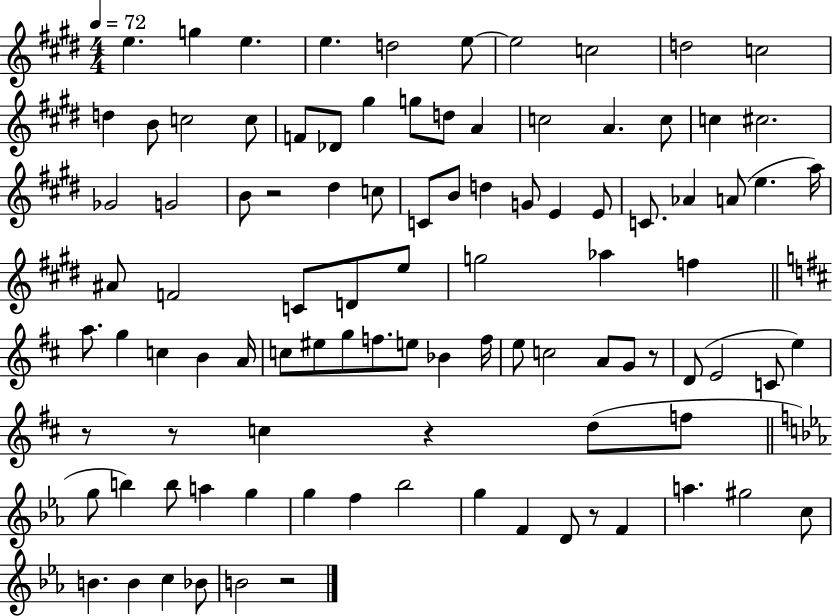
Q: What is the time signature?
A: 4/4